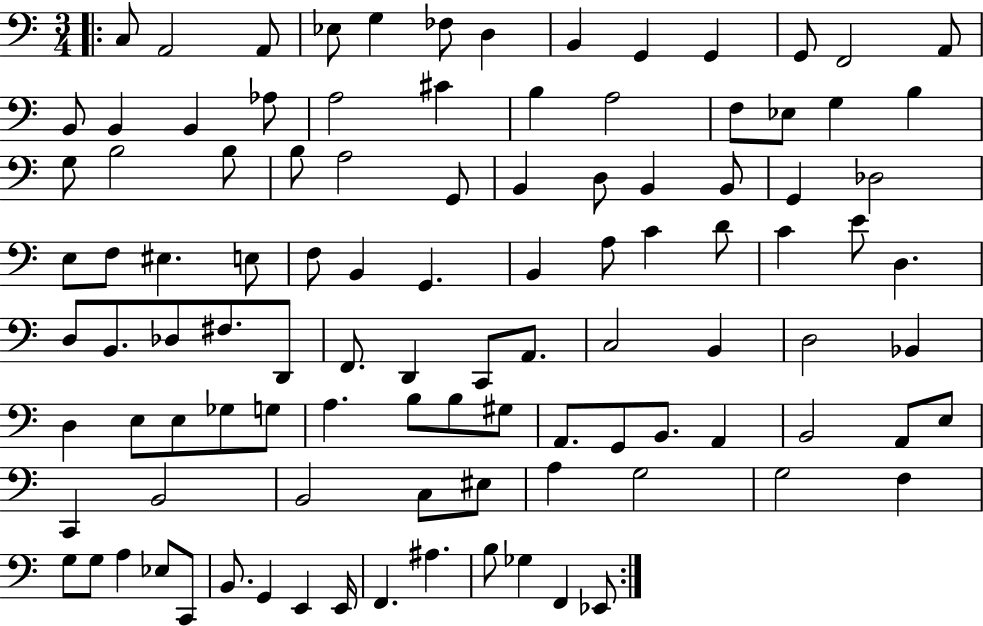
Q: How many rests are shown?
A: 0